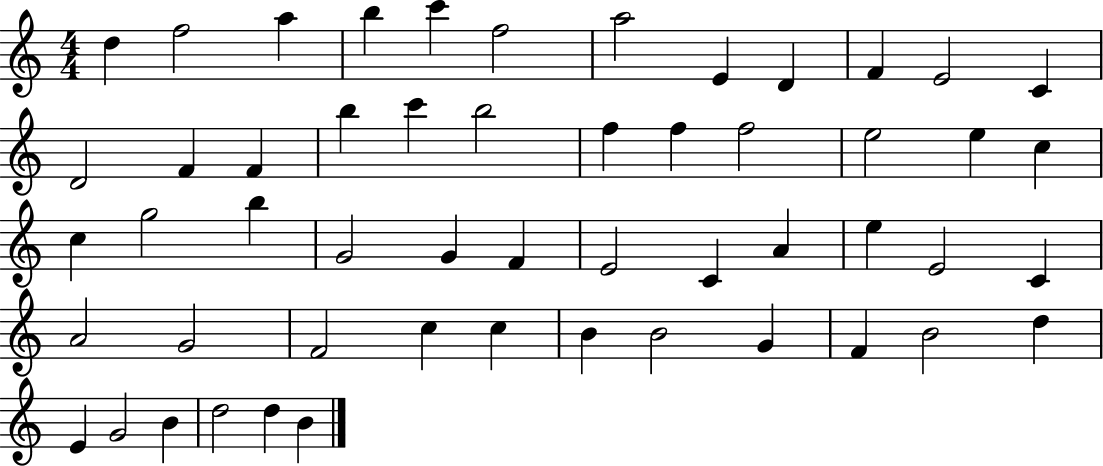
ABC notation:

X:1
T:
M:4/4
L:1/8
K:C
d2 f4 a2 | b2 c'2 f4 | a4 E2 D2 | F2 E4 C2 |
D4 F2 F2 | b2 c'2 b4 | f2 f2 f4 | e4 e2 c2 |
c2 g4 b2 | G4 G2 F2 | E4 C2 A2 | e2 E4 C2 |
A4 G4 | F4 c2 c2 | B2 B4 G2 | F2 B4 d2 |
E2 G4 B2 | d4 d2 B2 |]